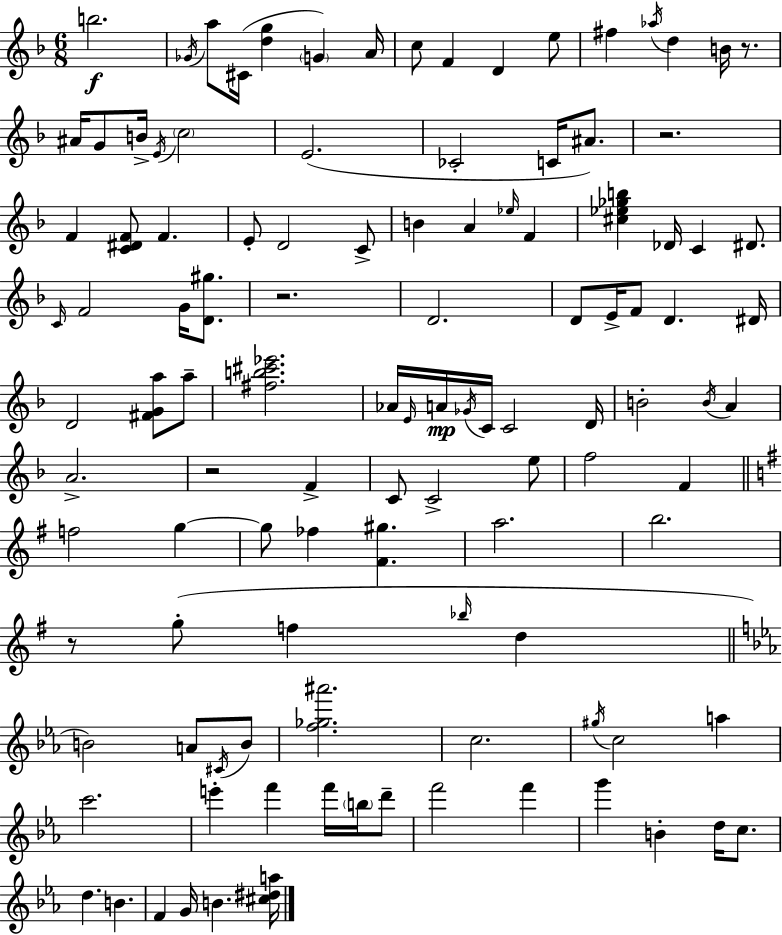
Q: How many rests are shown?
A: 5